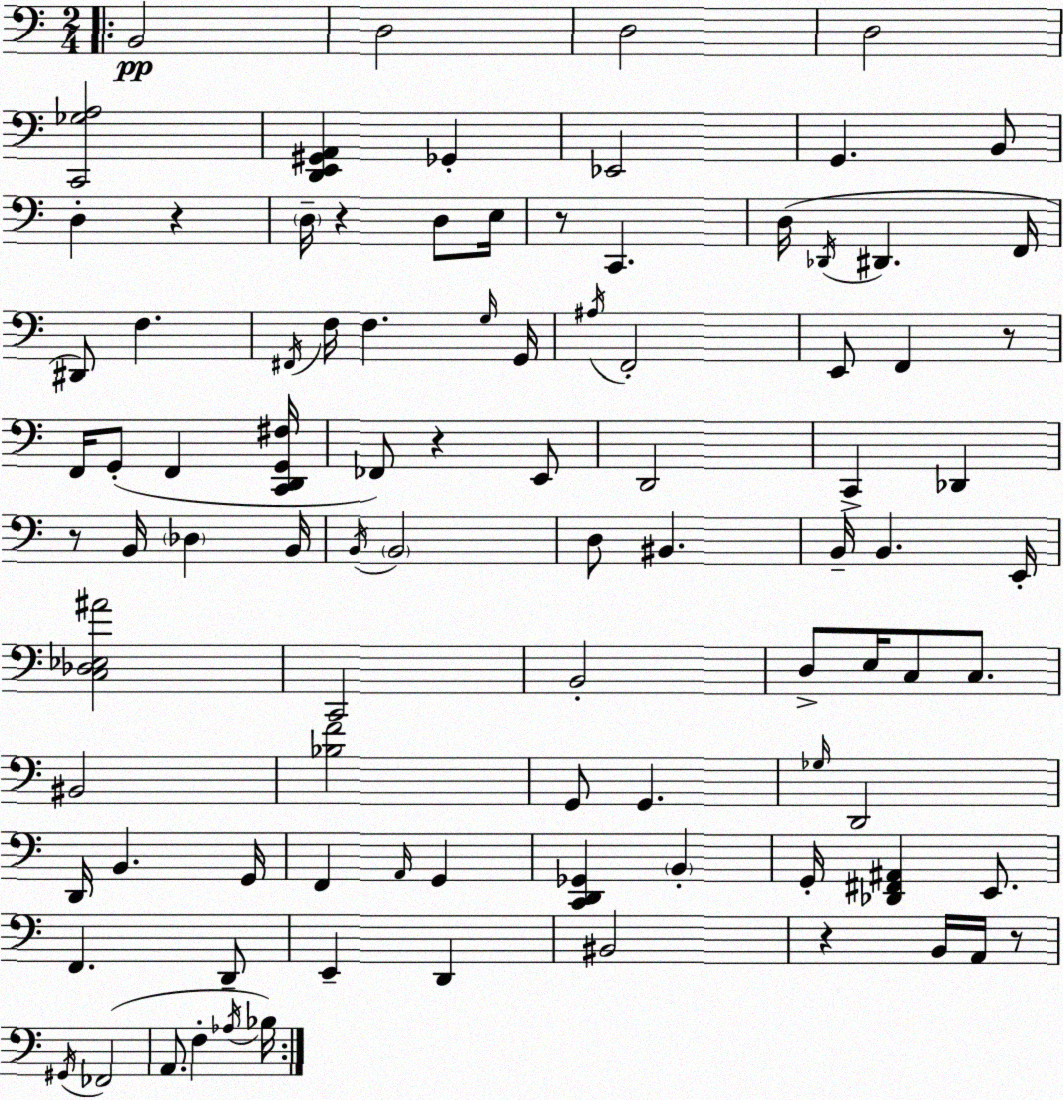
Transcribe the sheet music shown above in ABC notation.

X:1
T:
M:2/4
L:1/8
K:Am clef=bass
|: !pp!B,,4 | D,4 | D,4 | D,4 |
[C,,_G,A,]4 | [D,,E,,^G,,A,,]2 ._G,,2 | _E,,4 | G,,3 B,, |
.D,2 z2 | !tenuto!D,/2 z2 D, E,/2 | z C,,3 | (D,/2 {/_D,,/2} ^D,,3 F,,/2 |
^D,,) F,3 | {/^F,,/2} =F,/2 =F,3 {G,/2} G,,/2 | {/^A,/2} .F,,4 | E,, F,,2 z |
F,,/2 (.G,, F,,2 [C,,D,,G,,^F,]/2 | _F,,) z2 E,, | D,,4 | !accent!C,,2 _D,,2 |
z B,,/2 _D,2 B,,/2 | {/B,,/2} B,,4 | D, ^B,,3 | !tenuto!B,,/2 B,,3 .E,,/2 |
[C,_D,_E,^A]4 | C,,4 | .B,,4 | !accent!D, E,/2 C, C,3/2 |
^B,,4 | [_B,F]4 | G,, G,,3 | {_G,/2} D,,4 |
D,,/2 B,,3 G,,/2 | F,,2 {A,,/2} G,,2 | [C,,D,,_G,,]2 .B,,2 | .G,,/2 [_D,,^F,,^A,,]2 E,,3/2 |
F,,3 !tenuto!D,, | !tenuto!E,,2 D,,2 | ^B,,4 | z2 B,,/2 A,,/2 z |
{/^G,,/2} (_F,,4 | A,,3/2 .F,2 {/_A,/2} _B,/2) :|